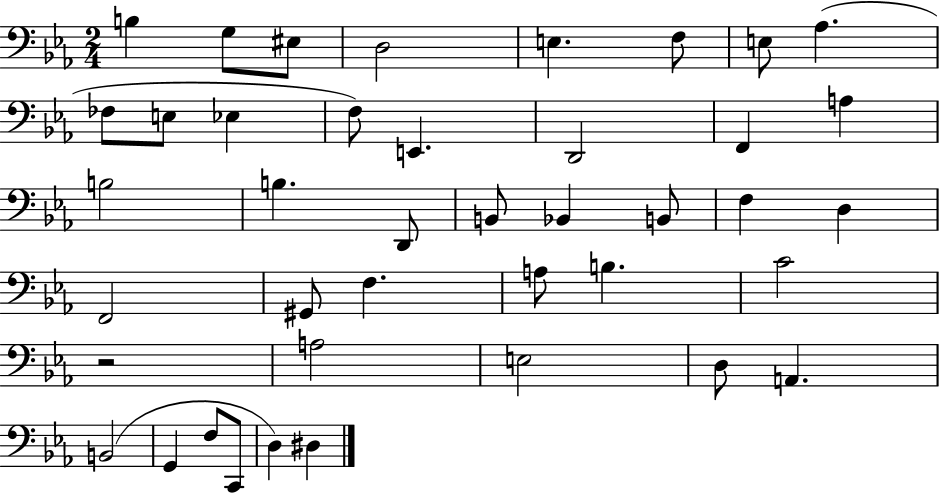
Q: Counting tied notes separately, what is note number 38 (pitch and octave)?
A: C2